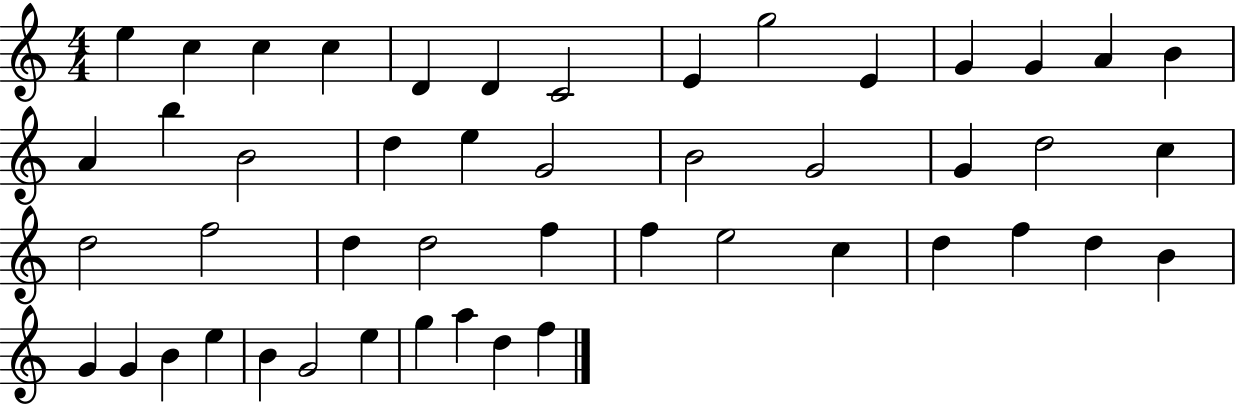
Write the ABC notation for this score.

X:1
T:
M:4/4
L:1/8
K:C
e2 c2 c2 c2 | D2 D2 C4 | E2 g4 E2 | G2 G2 A2 B2 |
A2 b2 B4 | d2 e2 G4 | B4 G4 | G2 d4 c2 |
d4 f4 | d2 d4 f2 | f2 e4 c2 | d2 f2 d2 B2 |
G2 G2 B2 e2 | B2 G4 e2 | g2 a2 d2 f2 |]